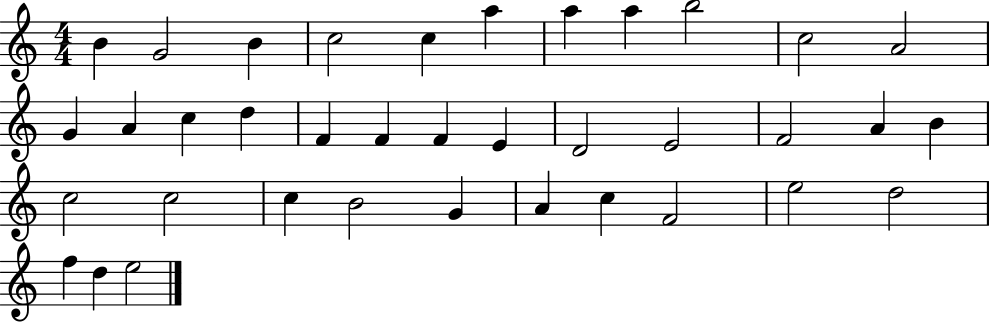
{
  \clef treble
  \numericTimeSignature
  \time 4/4
  \key c \major
  b'4 g'2 b'4 | c''2 c''4 a''4 | a''4 a''4 b''2 | c''2 a'2 | \break g'4 a'4 c''4 d''4 | f'4 f'4 f'4 e'4 | d'2 e'2 | f'2 a'4 b'4 | \break c''2 c''2 | c''4 b'2 g'4 | a'4 c''4 f'2 | e''2 d''2 | \break f''4 d''4 e''2 | \bar "|."
}